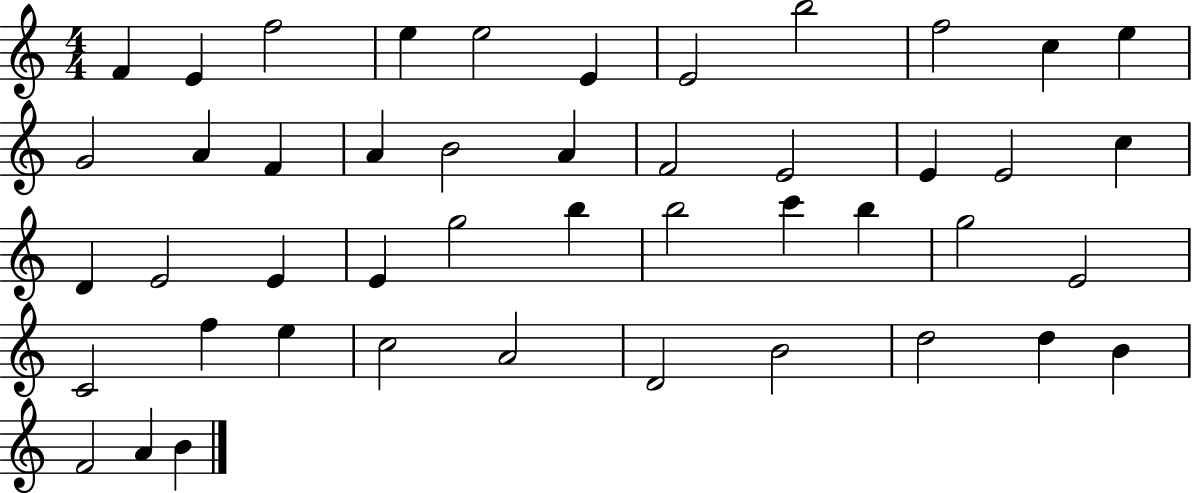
X:1
T:
M:4/4
L:1/8
K:C
F2 E2 f4 | e2 e4 E2 | E4 b4 | f4 c2 e2 |
G4 A2 F2 | A2 B4 A2 | F4 E4 | E2 E4 c2 |
D2 E4 E2 | E2 g4 b2 | b4 c'2 b2 | g4 E4 |
C4 f2 e2 | c4 A4 | D4 B4 | d4 d2 B2 |
F4 A2 B2 |]